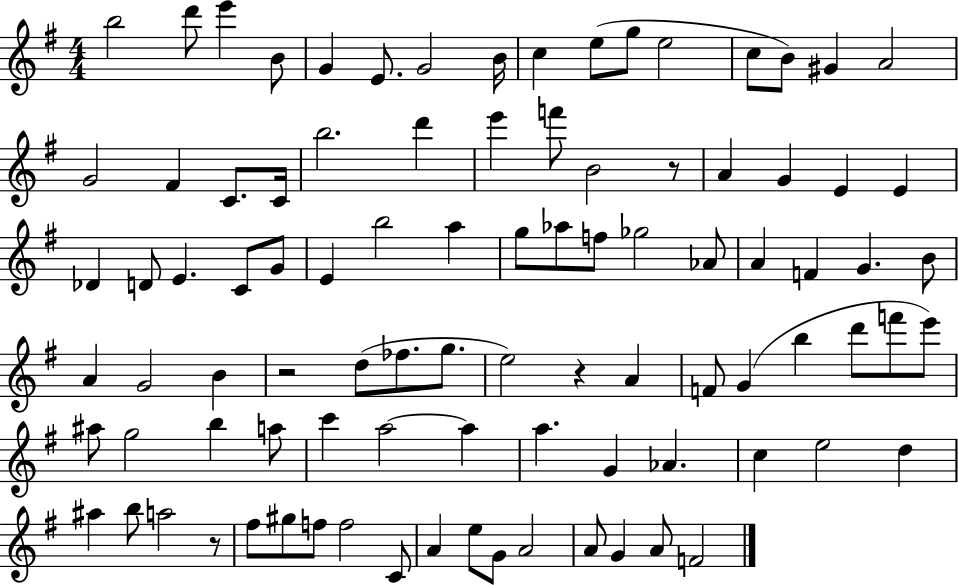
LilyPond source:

{
  \clef treble
  \numericTimeSignature
  \time 4/4
  \key g \major
  b''2 d'''8 e'''4 b'8 | g'4 e'8. g'2 b'16 | c''4 e''8( g''8 e''2 | c''8 b'8) gis'4 a'2 | \break g'2 fis'4 c'8. c'16 | b''2. d'''4 | e'''4 f'''8 b'2 r8 | a'4 g'4 e'4 e'4 | \break des'4 d'8 e'4. c'8 g'8 | e'4 b''2 a''4 | g''8 aes''8 f''8 ges''2 aes'8 | a'4 f'4 g'4. b'8 | \break a'4 g'2 b'4 | r2 d''8( fes''8. g''8. | e''2) r4 a'4 | f'8 g'4( b''4 d'''8 f'''8 e'''8) | \break ais''8 g''2 b''4 a''8 | c'''4 a''2~ a''4 | a''4. g'4 aes'4. | c''4 e''2 d''4 | \break ais''4 b''8 a''2 r8 | fis''8 gis''8 f''8 f''2 c'8 | a'4 e''8 g'8 a'2 | a'8 g'4 a'8 f'2 | \break \bar "|."
}